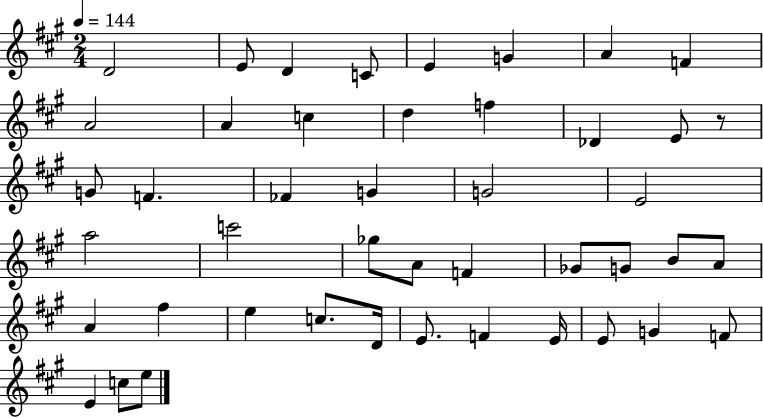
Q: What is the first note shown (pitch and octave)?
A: D4